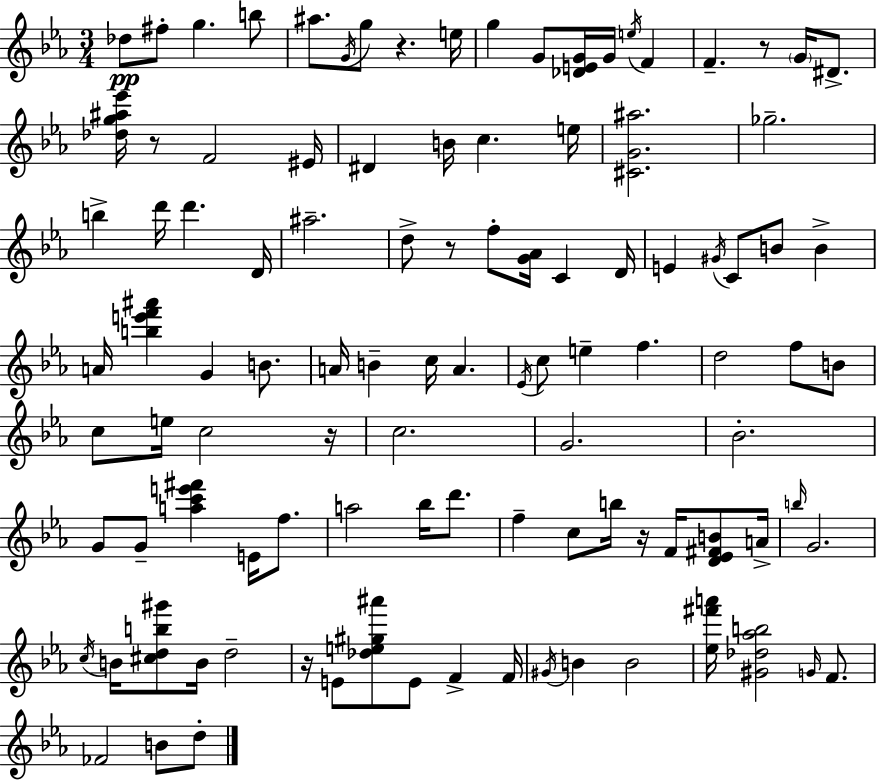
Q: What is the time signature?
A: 3/4